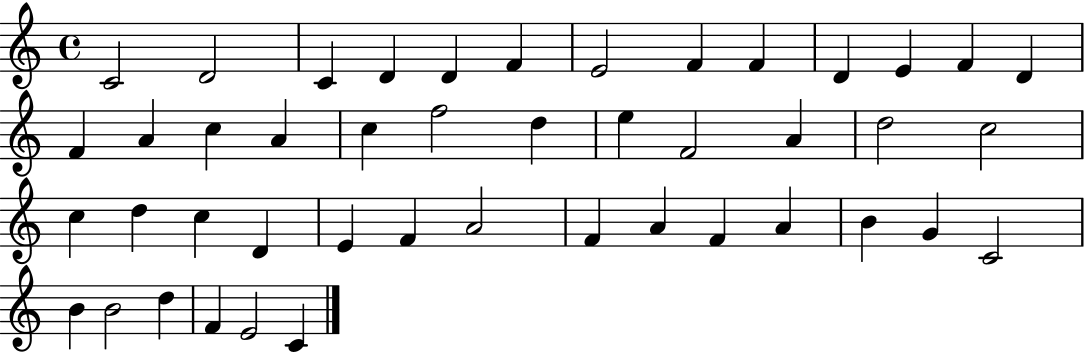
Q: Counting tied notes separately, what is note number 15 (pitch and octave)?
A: A4